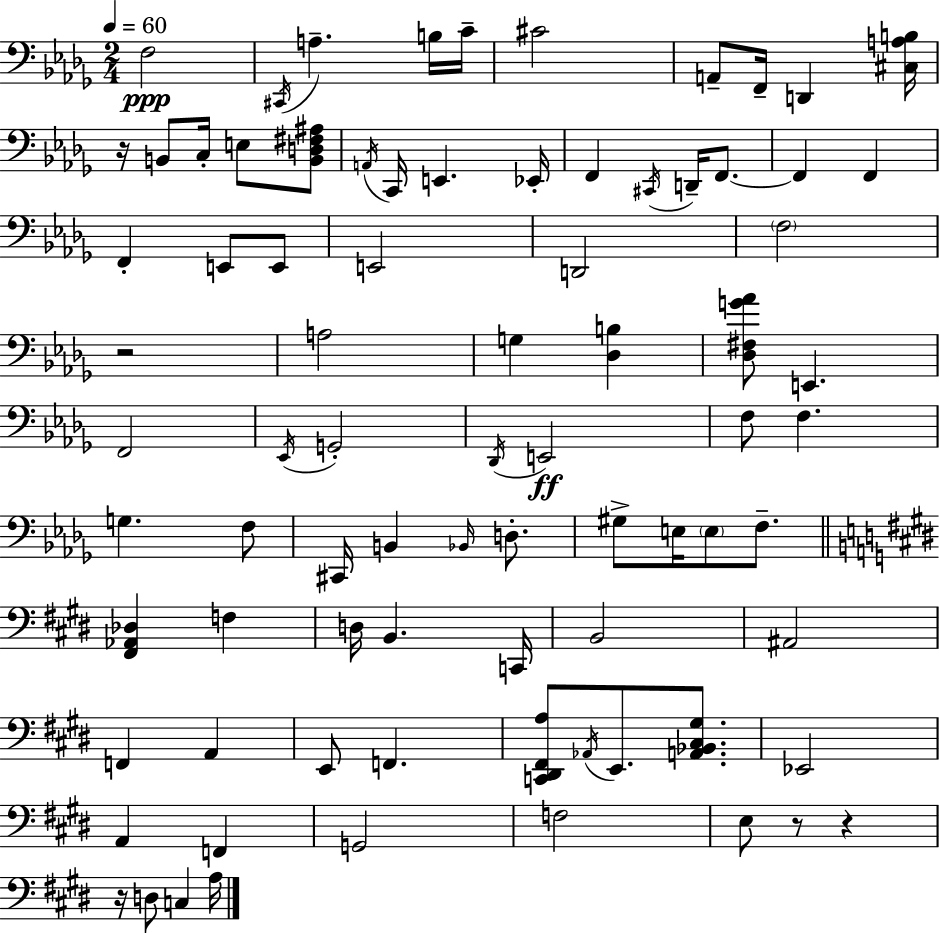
{
  \clef bass
  \numericTimeSignature
  \time 2/4
  \key bes \minor
  \tempo 4 = 60
  f2\ppp | \acciaccatura { cis,16 } a4.-- b16 c'16-- | cis'2 | a,8-- f,16-- d,4 <cis a b>16 | \break r16 b,8 c16-. e8 <b, d fis ais>8 | \acciaccatura { a,16 } c,16 e,4. ees,16-. | f,4 \acciaccatura { cis,16 } d,16-- f,8.~ | f,4 f,4 | \break f,4-. e,8 e,8 | e,2 | d,2 | \parenthesize f2 | \break r2 | a2 | g4 <des b>4 | <des fis g' aes'>8 e,4. | \break f,2 | \acciaccatura { ees,16 } g,2-. | \acciaccatura { des,16 }\ff e,2 | f8 f4. | \break g4. f8 | cis,16 b,4 \grace { bes,16 } d8.-. | gis8-> e16 \parenthesize e8 f8.-- | \bar "||" \break \key e \major <fis, aes, des>4 f4 | d16 b,4. c,16 | b,2 | ais,2 | \break f,4 a,4 | e,8 f,4. | <c, dis, fis, a>8 \acciaccatura { aes,16 } e,8. <a, bes, cis gis>8. | ees,2 | \break a,4 f,4 | g,2 | f2 | e8 r8 r4 | \break r16 d8 c4 a16 | \bar "|."
}